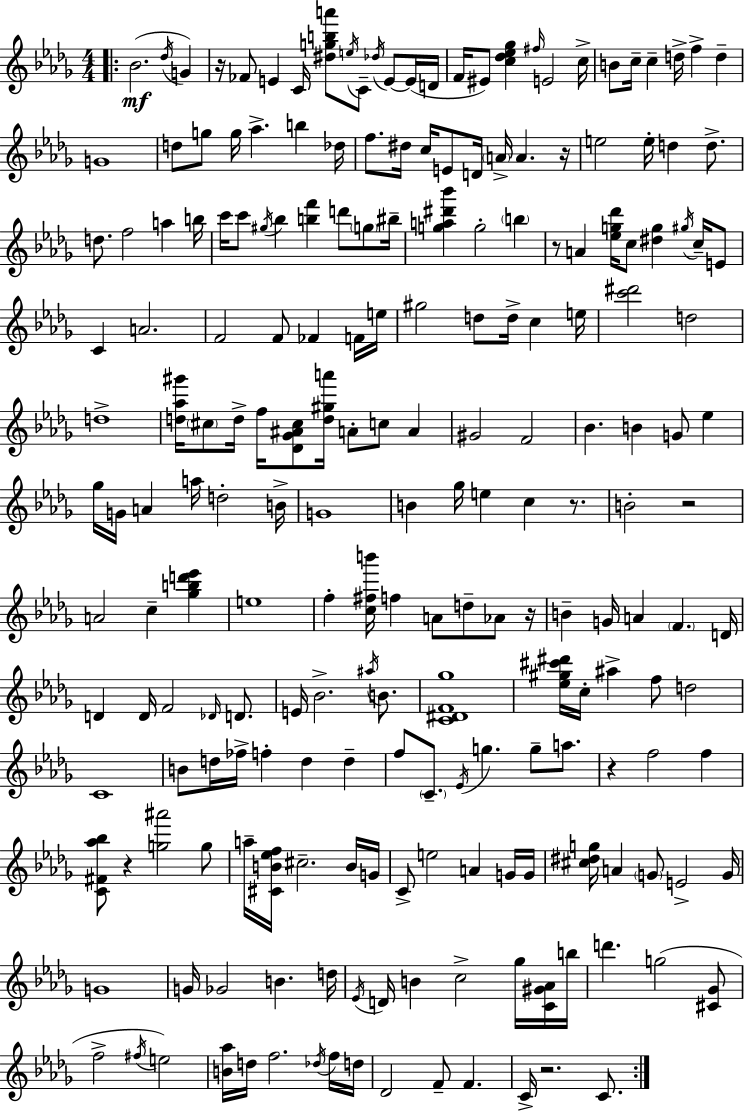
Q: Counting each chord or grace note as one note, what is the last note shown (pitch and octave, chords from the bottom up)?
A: C4